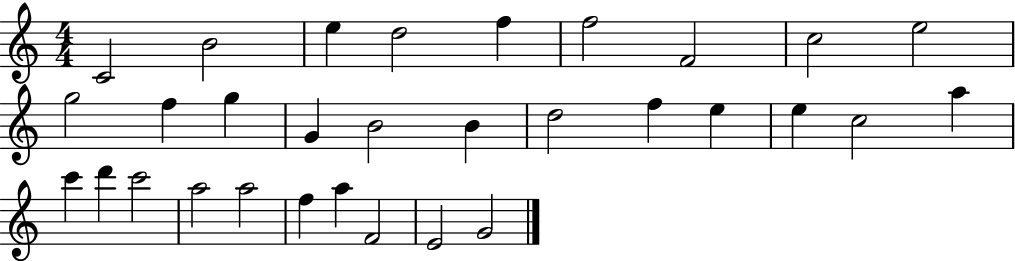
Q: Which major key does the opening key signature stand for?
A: C major